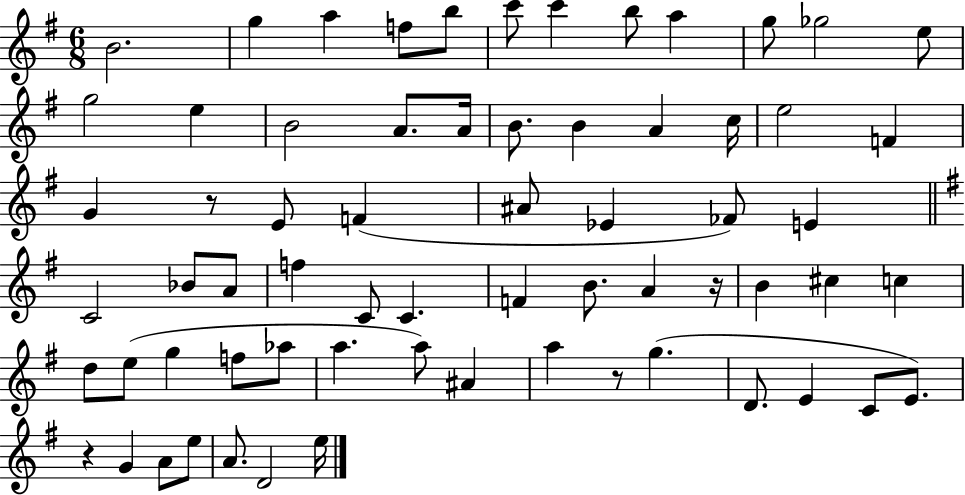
X:1
T:
M:6/8
L:1/8
K:G
B6 | g2 a2 =f b | c' c'2 b a2 | g _g4 e |
g4 e2 | B4 A3/2 A/2 | B3/2 B2 A2 c/2 | e4 =F2 |
G2 z E (=F2 | ^A _E2 _F) =E2 ||
K:G
C4 _B A | =f2 C C3 | =F2 B3/2 A2 z/2 | B2 ^c2 =c2 |
d (e g2 =f _a | a3 a) ^A2 | a2 z (g3 | D3/2 E2 C E3/2) |
z2 G2 A e | A3/2 D4 e/2 |]